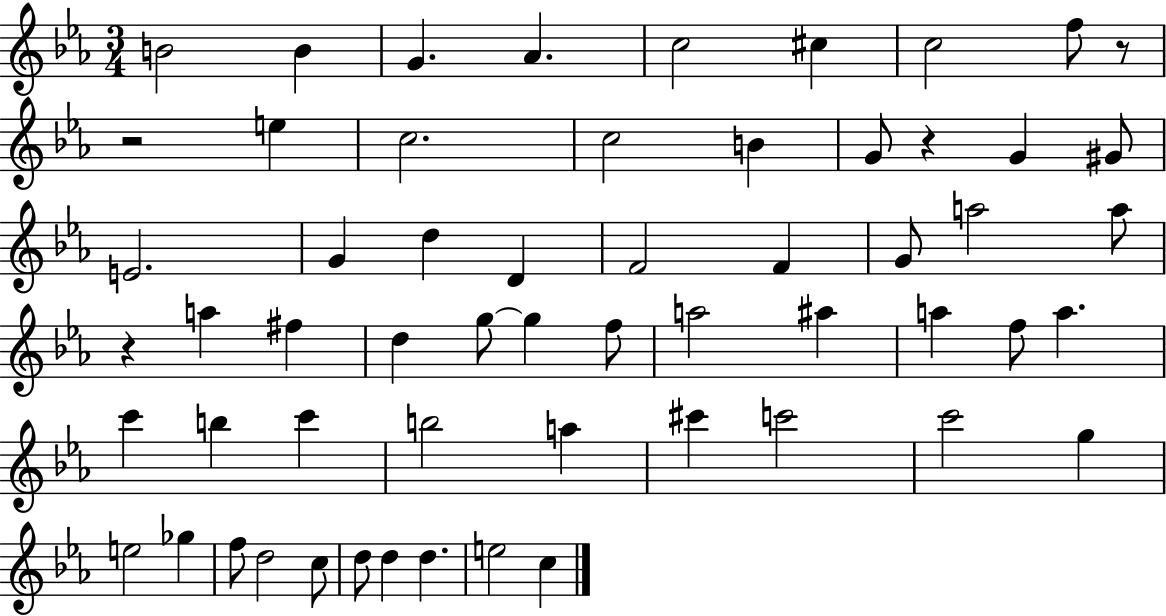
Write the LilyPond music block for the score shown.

{
  \clef treble
  \numericTimeSignature
  \time 3/4
  \key ees \major
  b'2 b'4 | g'4. aes'4. | c''2 cis''4 | c''2 f''8 r8 | \break r2 e''4 | c''2. | c''2 b'4 | g'8 r4 g'4 gis'8 | \break e'2. | g'4 d''4 d'4 | f'2 f'4 | g'8 a''2 a''8 | \break r4 a''4 fis''4 | d''4 g''8~ g''4 f''8 | a''2 ais''4 | a''4 f''8 a''4. | \break c'''4 b''4 c'''4 | b''2 a''4 | cis'''4 c'''2 | c'''2 g''4 | \break e''2 ges''4 | f''8 d''2 c''8 | d''8 d''4 d''4. | e''2 c''4 | \break \bar "|."
}